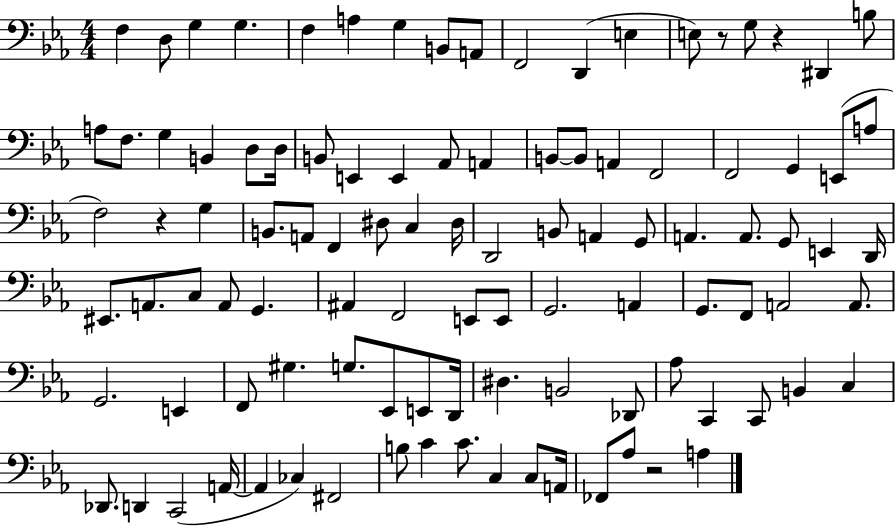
{
  \clef bass
  \numericTimeSignature
  \time 4/4
  \key ees \major
  f4 d8 g4 g4. | f4 a4 g4 b,8 a,8 | f,2 d,4( e4 | e8) r8 g8 r4 dis,4 b8 | \break a8 f8. g4 b,4 d8 d16 | b,8 e,4 e,4 aes,8 a,4 | b,8~ b,8 a,4 f,2 | f,2 g,4 e,8( a8 | \break f2) r4 g4 | b,8. a,8 f,4 dis8 c4 dis16 | d,2 b,8 a,4 g,8 | a,4. a,8. g,8 e,4 d,16 | \break eis,8. a,8. c8 a,8 g,4. | ais,4 f,2 e,8 e,8 | g,2. a,4 | g,8. f,8 a,2 a,8. | \break g,2. e,4 | f,8 gis4. g8. ees,8 e,8 d,16 | dis4. b,2 des,8 | aes8 c,4 c,8 b,4 c4 | \break des,8. d,4 c,2( a,16~ | a,4 ces4) fis,2 | b8 c'4 c'8. c4 c8 a,16 | fes,8 aes8 r2 a4 | \break \bar "|."
}